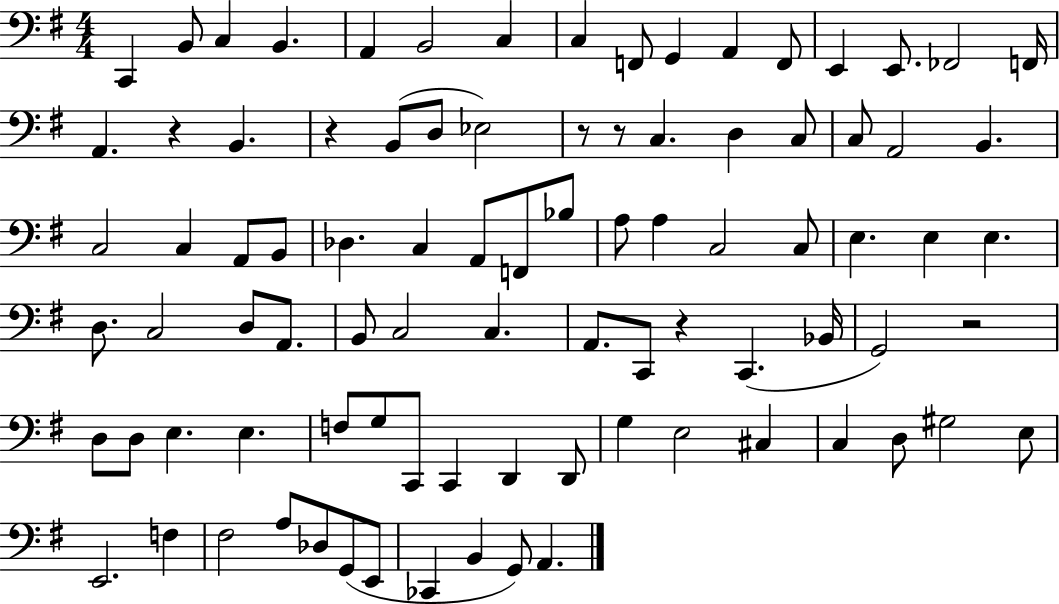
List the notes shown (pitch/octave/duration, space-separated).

C2/q B2/e C3/q B2/q. A2/q B2/h C3/q C3/q F2/e G2/q A2/q F2/e E2/q E2/e. Fb2/h F2/s A2/q. R/q B2/q. R/q B2/e D3/e Eb3/h R/e R/e C3/q. D3/q C3/e C3/e A2/h B2/q. C3/h C3/q A2/e B2/e Db3/q. C3/q A2/e F2/e Bb3/e A3/e A3/q C3/h C3/e E3/q. E3/q E3/q. D3/e. C3/h D3/e A2/e. B2/e C3/h C3/q. A2/e. C2/e R/q C2/q. Bb2/s G2/h R/h D3/e D3/e E3/q. E3/q. F3/e G3/e C2/e C2/q D2/q D2/e G3/q E3/h C#3/q C3/q D3/e G#3/h E3/e E2/h. F3/q F#3/h A3/e Db3/e G2/e E2/e Cb2/q B2/q G2/e A2/q.